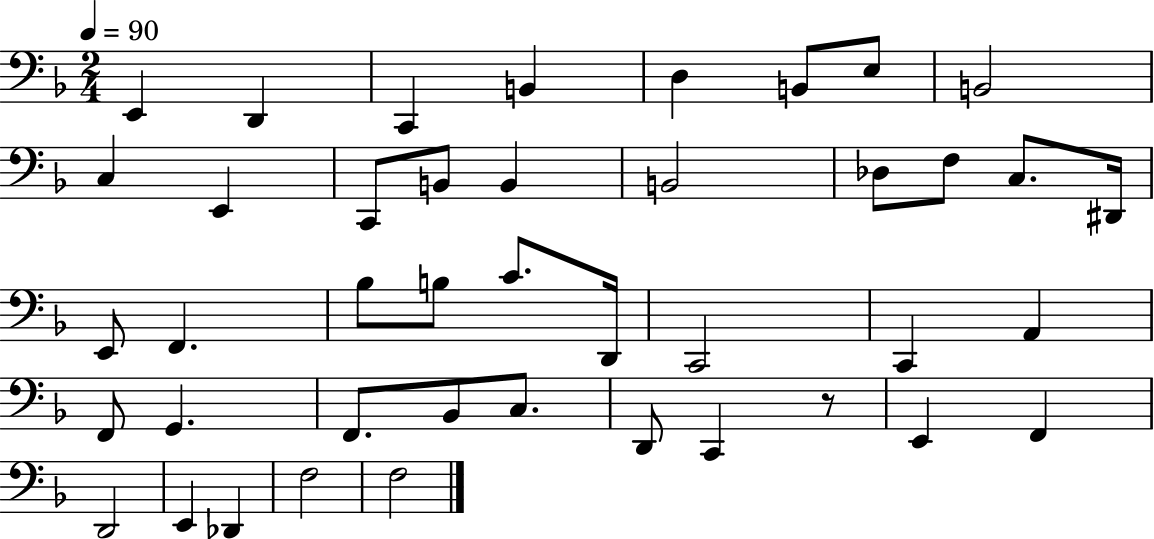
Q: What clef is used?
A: bass